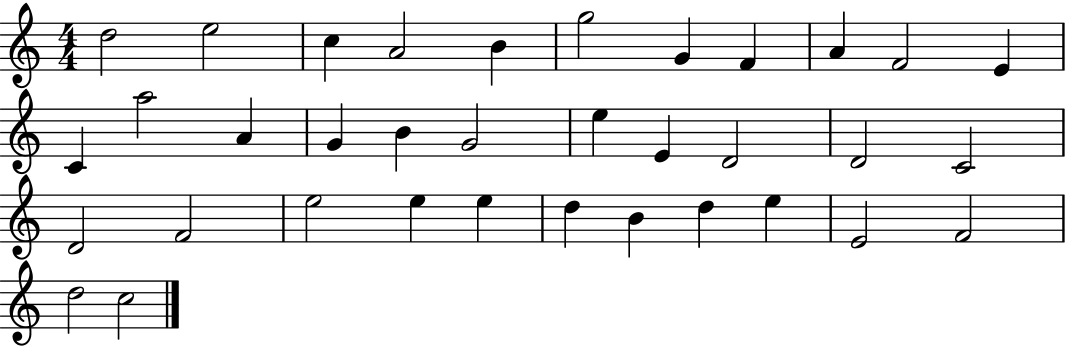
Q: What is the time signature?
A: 4/4